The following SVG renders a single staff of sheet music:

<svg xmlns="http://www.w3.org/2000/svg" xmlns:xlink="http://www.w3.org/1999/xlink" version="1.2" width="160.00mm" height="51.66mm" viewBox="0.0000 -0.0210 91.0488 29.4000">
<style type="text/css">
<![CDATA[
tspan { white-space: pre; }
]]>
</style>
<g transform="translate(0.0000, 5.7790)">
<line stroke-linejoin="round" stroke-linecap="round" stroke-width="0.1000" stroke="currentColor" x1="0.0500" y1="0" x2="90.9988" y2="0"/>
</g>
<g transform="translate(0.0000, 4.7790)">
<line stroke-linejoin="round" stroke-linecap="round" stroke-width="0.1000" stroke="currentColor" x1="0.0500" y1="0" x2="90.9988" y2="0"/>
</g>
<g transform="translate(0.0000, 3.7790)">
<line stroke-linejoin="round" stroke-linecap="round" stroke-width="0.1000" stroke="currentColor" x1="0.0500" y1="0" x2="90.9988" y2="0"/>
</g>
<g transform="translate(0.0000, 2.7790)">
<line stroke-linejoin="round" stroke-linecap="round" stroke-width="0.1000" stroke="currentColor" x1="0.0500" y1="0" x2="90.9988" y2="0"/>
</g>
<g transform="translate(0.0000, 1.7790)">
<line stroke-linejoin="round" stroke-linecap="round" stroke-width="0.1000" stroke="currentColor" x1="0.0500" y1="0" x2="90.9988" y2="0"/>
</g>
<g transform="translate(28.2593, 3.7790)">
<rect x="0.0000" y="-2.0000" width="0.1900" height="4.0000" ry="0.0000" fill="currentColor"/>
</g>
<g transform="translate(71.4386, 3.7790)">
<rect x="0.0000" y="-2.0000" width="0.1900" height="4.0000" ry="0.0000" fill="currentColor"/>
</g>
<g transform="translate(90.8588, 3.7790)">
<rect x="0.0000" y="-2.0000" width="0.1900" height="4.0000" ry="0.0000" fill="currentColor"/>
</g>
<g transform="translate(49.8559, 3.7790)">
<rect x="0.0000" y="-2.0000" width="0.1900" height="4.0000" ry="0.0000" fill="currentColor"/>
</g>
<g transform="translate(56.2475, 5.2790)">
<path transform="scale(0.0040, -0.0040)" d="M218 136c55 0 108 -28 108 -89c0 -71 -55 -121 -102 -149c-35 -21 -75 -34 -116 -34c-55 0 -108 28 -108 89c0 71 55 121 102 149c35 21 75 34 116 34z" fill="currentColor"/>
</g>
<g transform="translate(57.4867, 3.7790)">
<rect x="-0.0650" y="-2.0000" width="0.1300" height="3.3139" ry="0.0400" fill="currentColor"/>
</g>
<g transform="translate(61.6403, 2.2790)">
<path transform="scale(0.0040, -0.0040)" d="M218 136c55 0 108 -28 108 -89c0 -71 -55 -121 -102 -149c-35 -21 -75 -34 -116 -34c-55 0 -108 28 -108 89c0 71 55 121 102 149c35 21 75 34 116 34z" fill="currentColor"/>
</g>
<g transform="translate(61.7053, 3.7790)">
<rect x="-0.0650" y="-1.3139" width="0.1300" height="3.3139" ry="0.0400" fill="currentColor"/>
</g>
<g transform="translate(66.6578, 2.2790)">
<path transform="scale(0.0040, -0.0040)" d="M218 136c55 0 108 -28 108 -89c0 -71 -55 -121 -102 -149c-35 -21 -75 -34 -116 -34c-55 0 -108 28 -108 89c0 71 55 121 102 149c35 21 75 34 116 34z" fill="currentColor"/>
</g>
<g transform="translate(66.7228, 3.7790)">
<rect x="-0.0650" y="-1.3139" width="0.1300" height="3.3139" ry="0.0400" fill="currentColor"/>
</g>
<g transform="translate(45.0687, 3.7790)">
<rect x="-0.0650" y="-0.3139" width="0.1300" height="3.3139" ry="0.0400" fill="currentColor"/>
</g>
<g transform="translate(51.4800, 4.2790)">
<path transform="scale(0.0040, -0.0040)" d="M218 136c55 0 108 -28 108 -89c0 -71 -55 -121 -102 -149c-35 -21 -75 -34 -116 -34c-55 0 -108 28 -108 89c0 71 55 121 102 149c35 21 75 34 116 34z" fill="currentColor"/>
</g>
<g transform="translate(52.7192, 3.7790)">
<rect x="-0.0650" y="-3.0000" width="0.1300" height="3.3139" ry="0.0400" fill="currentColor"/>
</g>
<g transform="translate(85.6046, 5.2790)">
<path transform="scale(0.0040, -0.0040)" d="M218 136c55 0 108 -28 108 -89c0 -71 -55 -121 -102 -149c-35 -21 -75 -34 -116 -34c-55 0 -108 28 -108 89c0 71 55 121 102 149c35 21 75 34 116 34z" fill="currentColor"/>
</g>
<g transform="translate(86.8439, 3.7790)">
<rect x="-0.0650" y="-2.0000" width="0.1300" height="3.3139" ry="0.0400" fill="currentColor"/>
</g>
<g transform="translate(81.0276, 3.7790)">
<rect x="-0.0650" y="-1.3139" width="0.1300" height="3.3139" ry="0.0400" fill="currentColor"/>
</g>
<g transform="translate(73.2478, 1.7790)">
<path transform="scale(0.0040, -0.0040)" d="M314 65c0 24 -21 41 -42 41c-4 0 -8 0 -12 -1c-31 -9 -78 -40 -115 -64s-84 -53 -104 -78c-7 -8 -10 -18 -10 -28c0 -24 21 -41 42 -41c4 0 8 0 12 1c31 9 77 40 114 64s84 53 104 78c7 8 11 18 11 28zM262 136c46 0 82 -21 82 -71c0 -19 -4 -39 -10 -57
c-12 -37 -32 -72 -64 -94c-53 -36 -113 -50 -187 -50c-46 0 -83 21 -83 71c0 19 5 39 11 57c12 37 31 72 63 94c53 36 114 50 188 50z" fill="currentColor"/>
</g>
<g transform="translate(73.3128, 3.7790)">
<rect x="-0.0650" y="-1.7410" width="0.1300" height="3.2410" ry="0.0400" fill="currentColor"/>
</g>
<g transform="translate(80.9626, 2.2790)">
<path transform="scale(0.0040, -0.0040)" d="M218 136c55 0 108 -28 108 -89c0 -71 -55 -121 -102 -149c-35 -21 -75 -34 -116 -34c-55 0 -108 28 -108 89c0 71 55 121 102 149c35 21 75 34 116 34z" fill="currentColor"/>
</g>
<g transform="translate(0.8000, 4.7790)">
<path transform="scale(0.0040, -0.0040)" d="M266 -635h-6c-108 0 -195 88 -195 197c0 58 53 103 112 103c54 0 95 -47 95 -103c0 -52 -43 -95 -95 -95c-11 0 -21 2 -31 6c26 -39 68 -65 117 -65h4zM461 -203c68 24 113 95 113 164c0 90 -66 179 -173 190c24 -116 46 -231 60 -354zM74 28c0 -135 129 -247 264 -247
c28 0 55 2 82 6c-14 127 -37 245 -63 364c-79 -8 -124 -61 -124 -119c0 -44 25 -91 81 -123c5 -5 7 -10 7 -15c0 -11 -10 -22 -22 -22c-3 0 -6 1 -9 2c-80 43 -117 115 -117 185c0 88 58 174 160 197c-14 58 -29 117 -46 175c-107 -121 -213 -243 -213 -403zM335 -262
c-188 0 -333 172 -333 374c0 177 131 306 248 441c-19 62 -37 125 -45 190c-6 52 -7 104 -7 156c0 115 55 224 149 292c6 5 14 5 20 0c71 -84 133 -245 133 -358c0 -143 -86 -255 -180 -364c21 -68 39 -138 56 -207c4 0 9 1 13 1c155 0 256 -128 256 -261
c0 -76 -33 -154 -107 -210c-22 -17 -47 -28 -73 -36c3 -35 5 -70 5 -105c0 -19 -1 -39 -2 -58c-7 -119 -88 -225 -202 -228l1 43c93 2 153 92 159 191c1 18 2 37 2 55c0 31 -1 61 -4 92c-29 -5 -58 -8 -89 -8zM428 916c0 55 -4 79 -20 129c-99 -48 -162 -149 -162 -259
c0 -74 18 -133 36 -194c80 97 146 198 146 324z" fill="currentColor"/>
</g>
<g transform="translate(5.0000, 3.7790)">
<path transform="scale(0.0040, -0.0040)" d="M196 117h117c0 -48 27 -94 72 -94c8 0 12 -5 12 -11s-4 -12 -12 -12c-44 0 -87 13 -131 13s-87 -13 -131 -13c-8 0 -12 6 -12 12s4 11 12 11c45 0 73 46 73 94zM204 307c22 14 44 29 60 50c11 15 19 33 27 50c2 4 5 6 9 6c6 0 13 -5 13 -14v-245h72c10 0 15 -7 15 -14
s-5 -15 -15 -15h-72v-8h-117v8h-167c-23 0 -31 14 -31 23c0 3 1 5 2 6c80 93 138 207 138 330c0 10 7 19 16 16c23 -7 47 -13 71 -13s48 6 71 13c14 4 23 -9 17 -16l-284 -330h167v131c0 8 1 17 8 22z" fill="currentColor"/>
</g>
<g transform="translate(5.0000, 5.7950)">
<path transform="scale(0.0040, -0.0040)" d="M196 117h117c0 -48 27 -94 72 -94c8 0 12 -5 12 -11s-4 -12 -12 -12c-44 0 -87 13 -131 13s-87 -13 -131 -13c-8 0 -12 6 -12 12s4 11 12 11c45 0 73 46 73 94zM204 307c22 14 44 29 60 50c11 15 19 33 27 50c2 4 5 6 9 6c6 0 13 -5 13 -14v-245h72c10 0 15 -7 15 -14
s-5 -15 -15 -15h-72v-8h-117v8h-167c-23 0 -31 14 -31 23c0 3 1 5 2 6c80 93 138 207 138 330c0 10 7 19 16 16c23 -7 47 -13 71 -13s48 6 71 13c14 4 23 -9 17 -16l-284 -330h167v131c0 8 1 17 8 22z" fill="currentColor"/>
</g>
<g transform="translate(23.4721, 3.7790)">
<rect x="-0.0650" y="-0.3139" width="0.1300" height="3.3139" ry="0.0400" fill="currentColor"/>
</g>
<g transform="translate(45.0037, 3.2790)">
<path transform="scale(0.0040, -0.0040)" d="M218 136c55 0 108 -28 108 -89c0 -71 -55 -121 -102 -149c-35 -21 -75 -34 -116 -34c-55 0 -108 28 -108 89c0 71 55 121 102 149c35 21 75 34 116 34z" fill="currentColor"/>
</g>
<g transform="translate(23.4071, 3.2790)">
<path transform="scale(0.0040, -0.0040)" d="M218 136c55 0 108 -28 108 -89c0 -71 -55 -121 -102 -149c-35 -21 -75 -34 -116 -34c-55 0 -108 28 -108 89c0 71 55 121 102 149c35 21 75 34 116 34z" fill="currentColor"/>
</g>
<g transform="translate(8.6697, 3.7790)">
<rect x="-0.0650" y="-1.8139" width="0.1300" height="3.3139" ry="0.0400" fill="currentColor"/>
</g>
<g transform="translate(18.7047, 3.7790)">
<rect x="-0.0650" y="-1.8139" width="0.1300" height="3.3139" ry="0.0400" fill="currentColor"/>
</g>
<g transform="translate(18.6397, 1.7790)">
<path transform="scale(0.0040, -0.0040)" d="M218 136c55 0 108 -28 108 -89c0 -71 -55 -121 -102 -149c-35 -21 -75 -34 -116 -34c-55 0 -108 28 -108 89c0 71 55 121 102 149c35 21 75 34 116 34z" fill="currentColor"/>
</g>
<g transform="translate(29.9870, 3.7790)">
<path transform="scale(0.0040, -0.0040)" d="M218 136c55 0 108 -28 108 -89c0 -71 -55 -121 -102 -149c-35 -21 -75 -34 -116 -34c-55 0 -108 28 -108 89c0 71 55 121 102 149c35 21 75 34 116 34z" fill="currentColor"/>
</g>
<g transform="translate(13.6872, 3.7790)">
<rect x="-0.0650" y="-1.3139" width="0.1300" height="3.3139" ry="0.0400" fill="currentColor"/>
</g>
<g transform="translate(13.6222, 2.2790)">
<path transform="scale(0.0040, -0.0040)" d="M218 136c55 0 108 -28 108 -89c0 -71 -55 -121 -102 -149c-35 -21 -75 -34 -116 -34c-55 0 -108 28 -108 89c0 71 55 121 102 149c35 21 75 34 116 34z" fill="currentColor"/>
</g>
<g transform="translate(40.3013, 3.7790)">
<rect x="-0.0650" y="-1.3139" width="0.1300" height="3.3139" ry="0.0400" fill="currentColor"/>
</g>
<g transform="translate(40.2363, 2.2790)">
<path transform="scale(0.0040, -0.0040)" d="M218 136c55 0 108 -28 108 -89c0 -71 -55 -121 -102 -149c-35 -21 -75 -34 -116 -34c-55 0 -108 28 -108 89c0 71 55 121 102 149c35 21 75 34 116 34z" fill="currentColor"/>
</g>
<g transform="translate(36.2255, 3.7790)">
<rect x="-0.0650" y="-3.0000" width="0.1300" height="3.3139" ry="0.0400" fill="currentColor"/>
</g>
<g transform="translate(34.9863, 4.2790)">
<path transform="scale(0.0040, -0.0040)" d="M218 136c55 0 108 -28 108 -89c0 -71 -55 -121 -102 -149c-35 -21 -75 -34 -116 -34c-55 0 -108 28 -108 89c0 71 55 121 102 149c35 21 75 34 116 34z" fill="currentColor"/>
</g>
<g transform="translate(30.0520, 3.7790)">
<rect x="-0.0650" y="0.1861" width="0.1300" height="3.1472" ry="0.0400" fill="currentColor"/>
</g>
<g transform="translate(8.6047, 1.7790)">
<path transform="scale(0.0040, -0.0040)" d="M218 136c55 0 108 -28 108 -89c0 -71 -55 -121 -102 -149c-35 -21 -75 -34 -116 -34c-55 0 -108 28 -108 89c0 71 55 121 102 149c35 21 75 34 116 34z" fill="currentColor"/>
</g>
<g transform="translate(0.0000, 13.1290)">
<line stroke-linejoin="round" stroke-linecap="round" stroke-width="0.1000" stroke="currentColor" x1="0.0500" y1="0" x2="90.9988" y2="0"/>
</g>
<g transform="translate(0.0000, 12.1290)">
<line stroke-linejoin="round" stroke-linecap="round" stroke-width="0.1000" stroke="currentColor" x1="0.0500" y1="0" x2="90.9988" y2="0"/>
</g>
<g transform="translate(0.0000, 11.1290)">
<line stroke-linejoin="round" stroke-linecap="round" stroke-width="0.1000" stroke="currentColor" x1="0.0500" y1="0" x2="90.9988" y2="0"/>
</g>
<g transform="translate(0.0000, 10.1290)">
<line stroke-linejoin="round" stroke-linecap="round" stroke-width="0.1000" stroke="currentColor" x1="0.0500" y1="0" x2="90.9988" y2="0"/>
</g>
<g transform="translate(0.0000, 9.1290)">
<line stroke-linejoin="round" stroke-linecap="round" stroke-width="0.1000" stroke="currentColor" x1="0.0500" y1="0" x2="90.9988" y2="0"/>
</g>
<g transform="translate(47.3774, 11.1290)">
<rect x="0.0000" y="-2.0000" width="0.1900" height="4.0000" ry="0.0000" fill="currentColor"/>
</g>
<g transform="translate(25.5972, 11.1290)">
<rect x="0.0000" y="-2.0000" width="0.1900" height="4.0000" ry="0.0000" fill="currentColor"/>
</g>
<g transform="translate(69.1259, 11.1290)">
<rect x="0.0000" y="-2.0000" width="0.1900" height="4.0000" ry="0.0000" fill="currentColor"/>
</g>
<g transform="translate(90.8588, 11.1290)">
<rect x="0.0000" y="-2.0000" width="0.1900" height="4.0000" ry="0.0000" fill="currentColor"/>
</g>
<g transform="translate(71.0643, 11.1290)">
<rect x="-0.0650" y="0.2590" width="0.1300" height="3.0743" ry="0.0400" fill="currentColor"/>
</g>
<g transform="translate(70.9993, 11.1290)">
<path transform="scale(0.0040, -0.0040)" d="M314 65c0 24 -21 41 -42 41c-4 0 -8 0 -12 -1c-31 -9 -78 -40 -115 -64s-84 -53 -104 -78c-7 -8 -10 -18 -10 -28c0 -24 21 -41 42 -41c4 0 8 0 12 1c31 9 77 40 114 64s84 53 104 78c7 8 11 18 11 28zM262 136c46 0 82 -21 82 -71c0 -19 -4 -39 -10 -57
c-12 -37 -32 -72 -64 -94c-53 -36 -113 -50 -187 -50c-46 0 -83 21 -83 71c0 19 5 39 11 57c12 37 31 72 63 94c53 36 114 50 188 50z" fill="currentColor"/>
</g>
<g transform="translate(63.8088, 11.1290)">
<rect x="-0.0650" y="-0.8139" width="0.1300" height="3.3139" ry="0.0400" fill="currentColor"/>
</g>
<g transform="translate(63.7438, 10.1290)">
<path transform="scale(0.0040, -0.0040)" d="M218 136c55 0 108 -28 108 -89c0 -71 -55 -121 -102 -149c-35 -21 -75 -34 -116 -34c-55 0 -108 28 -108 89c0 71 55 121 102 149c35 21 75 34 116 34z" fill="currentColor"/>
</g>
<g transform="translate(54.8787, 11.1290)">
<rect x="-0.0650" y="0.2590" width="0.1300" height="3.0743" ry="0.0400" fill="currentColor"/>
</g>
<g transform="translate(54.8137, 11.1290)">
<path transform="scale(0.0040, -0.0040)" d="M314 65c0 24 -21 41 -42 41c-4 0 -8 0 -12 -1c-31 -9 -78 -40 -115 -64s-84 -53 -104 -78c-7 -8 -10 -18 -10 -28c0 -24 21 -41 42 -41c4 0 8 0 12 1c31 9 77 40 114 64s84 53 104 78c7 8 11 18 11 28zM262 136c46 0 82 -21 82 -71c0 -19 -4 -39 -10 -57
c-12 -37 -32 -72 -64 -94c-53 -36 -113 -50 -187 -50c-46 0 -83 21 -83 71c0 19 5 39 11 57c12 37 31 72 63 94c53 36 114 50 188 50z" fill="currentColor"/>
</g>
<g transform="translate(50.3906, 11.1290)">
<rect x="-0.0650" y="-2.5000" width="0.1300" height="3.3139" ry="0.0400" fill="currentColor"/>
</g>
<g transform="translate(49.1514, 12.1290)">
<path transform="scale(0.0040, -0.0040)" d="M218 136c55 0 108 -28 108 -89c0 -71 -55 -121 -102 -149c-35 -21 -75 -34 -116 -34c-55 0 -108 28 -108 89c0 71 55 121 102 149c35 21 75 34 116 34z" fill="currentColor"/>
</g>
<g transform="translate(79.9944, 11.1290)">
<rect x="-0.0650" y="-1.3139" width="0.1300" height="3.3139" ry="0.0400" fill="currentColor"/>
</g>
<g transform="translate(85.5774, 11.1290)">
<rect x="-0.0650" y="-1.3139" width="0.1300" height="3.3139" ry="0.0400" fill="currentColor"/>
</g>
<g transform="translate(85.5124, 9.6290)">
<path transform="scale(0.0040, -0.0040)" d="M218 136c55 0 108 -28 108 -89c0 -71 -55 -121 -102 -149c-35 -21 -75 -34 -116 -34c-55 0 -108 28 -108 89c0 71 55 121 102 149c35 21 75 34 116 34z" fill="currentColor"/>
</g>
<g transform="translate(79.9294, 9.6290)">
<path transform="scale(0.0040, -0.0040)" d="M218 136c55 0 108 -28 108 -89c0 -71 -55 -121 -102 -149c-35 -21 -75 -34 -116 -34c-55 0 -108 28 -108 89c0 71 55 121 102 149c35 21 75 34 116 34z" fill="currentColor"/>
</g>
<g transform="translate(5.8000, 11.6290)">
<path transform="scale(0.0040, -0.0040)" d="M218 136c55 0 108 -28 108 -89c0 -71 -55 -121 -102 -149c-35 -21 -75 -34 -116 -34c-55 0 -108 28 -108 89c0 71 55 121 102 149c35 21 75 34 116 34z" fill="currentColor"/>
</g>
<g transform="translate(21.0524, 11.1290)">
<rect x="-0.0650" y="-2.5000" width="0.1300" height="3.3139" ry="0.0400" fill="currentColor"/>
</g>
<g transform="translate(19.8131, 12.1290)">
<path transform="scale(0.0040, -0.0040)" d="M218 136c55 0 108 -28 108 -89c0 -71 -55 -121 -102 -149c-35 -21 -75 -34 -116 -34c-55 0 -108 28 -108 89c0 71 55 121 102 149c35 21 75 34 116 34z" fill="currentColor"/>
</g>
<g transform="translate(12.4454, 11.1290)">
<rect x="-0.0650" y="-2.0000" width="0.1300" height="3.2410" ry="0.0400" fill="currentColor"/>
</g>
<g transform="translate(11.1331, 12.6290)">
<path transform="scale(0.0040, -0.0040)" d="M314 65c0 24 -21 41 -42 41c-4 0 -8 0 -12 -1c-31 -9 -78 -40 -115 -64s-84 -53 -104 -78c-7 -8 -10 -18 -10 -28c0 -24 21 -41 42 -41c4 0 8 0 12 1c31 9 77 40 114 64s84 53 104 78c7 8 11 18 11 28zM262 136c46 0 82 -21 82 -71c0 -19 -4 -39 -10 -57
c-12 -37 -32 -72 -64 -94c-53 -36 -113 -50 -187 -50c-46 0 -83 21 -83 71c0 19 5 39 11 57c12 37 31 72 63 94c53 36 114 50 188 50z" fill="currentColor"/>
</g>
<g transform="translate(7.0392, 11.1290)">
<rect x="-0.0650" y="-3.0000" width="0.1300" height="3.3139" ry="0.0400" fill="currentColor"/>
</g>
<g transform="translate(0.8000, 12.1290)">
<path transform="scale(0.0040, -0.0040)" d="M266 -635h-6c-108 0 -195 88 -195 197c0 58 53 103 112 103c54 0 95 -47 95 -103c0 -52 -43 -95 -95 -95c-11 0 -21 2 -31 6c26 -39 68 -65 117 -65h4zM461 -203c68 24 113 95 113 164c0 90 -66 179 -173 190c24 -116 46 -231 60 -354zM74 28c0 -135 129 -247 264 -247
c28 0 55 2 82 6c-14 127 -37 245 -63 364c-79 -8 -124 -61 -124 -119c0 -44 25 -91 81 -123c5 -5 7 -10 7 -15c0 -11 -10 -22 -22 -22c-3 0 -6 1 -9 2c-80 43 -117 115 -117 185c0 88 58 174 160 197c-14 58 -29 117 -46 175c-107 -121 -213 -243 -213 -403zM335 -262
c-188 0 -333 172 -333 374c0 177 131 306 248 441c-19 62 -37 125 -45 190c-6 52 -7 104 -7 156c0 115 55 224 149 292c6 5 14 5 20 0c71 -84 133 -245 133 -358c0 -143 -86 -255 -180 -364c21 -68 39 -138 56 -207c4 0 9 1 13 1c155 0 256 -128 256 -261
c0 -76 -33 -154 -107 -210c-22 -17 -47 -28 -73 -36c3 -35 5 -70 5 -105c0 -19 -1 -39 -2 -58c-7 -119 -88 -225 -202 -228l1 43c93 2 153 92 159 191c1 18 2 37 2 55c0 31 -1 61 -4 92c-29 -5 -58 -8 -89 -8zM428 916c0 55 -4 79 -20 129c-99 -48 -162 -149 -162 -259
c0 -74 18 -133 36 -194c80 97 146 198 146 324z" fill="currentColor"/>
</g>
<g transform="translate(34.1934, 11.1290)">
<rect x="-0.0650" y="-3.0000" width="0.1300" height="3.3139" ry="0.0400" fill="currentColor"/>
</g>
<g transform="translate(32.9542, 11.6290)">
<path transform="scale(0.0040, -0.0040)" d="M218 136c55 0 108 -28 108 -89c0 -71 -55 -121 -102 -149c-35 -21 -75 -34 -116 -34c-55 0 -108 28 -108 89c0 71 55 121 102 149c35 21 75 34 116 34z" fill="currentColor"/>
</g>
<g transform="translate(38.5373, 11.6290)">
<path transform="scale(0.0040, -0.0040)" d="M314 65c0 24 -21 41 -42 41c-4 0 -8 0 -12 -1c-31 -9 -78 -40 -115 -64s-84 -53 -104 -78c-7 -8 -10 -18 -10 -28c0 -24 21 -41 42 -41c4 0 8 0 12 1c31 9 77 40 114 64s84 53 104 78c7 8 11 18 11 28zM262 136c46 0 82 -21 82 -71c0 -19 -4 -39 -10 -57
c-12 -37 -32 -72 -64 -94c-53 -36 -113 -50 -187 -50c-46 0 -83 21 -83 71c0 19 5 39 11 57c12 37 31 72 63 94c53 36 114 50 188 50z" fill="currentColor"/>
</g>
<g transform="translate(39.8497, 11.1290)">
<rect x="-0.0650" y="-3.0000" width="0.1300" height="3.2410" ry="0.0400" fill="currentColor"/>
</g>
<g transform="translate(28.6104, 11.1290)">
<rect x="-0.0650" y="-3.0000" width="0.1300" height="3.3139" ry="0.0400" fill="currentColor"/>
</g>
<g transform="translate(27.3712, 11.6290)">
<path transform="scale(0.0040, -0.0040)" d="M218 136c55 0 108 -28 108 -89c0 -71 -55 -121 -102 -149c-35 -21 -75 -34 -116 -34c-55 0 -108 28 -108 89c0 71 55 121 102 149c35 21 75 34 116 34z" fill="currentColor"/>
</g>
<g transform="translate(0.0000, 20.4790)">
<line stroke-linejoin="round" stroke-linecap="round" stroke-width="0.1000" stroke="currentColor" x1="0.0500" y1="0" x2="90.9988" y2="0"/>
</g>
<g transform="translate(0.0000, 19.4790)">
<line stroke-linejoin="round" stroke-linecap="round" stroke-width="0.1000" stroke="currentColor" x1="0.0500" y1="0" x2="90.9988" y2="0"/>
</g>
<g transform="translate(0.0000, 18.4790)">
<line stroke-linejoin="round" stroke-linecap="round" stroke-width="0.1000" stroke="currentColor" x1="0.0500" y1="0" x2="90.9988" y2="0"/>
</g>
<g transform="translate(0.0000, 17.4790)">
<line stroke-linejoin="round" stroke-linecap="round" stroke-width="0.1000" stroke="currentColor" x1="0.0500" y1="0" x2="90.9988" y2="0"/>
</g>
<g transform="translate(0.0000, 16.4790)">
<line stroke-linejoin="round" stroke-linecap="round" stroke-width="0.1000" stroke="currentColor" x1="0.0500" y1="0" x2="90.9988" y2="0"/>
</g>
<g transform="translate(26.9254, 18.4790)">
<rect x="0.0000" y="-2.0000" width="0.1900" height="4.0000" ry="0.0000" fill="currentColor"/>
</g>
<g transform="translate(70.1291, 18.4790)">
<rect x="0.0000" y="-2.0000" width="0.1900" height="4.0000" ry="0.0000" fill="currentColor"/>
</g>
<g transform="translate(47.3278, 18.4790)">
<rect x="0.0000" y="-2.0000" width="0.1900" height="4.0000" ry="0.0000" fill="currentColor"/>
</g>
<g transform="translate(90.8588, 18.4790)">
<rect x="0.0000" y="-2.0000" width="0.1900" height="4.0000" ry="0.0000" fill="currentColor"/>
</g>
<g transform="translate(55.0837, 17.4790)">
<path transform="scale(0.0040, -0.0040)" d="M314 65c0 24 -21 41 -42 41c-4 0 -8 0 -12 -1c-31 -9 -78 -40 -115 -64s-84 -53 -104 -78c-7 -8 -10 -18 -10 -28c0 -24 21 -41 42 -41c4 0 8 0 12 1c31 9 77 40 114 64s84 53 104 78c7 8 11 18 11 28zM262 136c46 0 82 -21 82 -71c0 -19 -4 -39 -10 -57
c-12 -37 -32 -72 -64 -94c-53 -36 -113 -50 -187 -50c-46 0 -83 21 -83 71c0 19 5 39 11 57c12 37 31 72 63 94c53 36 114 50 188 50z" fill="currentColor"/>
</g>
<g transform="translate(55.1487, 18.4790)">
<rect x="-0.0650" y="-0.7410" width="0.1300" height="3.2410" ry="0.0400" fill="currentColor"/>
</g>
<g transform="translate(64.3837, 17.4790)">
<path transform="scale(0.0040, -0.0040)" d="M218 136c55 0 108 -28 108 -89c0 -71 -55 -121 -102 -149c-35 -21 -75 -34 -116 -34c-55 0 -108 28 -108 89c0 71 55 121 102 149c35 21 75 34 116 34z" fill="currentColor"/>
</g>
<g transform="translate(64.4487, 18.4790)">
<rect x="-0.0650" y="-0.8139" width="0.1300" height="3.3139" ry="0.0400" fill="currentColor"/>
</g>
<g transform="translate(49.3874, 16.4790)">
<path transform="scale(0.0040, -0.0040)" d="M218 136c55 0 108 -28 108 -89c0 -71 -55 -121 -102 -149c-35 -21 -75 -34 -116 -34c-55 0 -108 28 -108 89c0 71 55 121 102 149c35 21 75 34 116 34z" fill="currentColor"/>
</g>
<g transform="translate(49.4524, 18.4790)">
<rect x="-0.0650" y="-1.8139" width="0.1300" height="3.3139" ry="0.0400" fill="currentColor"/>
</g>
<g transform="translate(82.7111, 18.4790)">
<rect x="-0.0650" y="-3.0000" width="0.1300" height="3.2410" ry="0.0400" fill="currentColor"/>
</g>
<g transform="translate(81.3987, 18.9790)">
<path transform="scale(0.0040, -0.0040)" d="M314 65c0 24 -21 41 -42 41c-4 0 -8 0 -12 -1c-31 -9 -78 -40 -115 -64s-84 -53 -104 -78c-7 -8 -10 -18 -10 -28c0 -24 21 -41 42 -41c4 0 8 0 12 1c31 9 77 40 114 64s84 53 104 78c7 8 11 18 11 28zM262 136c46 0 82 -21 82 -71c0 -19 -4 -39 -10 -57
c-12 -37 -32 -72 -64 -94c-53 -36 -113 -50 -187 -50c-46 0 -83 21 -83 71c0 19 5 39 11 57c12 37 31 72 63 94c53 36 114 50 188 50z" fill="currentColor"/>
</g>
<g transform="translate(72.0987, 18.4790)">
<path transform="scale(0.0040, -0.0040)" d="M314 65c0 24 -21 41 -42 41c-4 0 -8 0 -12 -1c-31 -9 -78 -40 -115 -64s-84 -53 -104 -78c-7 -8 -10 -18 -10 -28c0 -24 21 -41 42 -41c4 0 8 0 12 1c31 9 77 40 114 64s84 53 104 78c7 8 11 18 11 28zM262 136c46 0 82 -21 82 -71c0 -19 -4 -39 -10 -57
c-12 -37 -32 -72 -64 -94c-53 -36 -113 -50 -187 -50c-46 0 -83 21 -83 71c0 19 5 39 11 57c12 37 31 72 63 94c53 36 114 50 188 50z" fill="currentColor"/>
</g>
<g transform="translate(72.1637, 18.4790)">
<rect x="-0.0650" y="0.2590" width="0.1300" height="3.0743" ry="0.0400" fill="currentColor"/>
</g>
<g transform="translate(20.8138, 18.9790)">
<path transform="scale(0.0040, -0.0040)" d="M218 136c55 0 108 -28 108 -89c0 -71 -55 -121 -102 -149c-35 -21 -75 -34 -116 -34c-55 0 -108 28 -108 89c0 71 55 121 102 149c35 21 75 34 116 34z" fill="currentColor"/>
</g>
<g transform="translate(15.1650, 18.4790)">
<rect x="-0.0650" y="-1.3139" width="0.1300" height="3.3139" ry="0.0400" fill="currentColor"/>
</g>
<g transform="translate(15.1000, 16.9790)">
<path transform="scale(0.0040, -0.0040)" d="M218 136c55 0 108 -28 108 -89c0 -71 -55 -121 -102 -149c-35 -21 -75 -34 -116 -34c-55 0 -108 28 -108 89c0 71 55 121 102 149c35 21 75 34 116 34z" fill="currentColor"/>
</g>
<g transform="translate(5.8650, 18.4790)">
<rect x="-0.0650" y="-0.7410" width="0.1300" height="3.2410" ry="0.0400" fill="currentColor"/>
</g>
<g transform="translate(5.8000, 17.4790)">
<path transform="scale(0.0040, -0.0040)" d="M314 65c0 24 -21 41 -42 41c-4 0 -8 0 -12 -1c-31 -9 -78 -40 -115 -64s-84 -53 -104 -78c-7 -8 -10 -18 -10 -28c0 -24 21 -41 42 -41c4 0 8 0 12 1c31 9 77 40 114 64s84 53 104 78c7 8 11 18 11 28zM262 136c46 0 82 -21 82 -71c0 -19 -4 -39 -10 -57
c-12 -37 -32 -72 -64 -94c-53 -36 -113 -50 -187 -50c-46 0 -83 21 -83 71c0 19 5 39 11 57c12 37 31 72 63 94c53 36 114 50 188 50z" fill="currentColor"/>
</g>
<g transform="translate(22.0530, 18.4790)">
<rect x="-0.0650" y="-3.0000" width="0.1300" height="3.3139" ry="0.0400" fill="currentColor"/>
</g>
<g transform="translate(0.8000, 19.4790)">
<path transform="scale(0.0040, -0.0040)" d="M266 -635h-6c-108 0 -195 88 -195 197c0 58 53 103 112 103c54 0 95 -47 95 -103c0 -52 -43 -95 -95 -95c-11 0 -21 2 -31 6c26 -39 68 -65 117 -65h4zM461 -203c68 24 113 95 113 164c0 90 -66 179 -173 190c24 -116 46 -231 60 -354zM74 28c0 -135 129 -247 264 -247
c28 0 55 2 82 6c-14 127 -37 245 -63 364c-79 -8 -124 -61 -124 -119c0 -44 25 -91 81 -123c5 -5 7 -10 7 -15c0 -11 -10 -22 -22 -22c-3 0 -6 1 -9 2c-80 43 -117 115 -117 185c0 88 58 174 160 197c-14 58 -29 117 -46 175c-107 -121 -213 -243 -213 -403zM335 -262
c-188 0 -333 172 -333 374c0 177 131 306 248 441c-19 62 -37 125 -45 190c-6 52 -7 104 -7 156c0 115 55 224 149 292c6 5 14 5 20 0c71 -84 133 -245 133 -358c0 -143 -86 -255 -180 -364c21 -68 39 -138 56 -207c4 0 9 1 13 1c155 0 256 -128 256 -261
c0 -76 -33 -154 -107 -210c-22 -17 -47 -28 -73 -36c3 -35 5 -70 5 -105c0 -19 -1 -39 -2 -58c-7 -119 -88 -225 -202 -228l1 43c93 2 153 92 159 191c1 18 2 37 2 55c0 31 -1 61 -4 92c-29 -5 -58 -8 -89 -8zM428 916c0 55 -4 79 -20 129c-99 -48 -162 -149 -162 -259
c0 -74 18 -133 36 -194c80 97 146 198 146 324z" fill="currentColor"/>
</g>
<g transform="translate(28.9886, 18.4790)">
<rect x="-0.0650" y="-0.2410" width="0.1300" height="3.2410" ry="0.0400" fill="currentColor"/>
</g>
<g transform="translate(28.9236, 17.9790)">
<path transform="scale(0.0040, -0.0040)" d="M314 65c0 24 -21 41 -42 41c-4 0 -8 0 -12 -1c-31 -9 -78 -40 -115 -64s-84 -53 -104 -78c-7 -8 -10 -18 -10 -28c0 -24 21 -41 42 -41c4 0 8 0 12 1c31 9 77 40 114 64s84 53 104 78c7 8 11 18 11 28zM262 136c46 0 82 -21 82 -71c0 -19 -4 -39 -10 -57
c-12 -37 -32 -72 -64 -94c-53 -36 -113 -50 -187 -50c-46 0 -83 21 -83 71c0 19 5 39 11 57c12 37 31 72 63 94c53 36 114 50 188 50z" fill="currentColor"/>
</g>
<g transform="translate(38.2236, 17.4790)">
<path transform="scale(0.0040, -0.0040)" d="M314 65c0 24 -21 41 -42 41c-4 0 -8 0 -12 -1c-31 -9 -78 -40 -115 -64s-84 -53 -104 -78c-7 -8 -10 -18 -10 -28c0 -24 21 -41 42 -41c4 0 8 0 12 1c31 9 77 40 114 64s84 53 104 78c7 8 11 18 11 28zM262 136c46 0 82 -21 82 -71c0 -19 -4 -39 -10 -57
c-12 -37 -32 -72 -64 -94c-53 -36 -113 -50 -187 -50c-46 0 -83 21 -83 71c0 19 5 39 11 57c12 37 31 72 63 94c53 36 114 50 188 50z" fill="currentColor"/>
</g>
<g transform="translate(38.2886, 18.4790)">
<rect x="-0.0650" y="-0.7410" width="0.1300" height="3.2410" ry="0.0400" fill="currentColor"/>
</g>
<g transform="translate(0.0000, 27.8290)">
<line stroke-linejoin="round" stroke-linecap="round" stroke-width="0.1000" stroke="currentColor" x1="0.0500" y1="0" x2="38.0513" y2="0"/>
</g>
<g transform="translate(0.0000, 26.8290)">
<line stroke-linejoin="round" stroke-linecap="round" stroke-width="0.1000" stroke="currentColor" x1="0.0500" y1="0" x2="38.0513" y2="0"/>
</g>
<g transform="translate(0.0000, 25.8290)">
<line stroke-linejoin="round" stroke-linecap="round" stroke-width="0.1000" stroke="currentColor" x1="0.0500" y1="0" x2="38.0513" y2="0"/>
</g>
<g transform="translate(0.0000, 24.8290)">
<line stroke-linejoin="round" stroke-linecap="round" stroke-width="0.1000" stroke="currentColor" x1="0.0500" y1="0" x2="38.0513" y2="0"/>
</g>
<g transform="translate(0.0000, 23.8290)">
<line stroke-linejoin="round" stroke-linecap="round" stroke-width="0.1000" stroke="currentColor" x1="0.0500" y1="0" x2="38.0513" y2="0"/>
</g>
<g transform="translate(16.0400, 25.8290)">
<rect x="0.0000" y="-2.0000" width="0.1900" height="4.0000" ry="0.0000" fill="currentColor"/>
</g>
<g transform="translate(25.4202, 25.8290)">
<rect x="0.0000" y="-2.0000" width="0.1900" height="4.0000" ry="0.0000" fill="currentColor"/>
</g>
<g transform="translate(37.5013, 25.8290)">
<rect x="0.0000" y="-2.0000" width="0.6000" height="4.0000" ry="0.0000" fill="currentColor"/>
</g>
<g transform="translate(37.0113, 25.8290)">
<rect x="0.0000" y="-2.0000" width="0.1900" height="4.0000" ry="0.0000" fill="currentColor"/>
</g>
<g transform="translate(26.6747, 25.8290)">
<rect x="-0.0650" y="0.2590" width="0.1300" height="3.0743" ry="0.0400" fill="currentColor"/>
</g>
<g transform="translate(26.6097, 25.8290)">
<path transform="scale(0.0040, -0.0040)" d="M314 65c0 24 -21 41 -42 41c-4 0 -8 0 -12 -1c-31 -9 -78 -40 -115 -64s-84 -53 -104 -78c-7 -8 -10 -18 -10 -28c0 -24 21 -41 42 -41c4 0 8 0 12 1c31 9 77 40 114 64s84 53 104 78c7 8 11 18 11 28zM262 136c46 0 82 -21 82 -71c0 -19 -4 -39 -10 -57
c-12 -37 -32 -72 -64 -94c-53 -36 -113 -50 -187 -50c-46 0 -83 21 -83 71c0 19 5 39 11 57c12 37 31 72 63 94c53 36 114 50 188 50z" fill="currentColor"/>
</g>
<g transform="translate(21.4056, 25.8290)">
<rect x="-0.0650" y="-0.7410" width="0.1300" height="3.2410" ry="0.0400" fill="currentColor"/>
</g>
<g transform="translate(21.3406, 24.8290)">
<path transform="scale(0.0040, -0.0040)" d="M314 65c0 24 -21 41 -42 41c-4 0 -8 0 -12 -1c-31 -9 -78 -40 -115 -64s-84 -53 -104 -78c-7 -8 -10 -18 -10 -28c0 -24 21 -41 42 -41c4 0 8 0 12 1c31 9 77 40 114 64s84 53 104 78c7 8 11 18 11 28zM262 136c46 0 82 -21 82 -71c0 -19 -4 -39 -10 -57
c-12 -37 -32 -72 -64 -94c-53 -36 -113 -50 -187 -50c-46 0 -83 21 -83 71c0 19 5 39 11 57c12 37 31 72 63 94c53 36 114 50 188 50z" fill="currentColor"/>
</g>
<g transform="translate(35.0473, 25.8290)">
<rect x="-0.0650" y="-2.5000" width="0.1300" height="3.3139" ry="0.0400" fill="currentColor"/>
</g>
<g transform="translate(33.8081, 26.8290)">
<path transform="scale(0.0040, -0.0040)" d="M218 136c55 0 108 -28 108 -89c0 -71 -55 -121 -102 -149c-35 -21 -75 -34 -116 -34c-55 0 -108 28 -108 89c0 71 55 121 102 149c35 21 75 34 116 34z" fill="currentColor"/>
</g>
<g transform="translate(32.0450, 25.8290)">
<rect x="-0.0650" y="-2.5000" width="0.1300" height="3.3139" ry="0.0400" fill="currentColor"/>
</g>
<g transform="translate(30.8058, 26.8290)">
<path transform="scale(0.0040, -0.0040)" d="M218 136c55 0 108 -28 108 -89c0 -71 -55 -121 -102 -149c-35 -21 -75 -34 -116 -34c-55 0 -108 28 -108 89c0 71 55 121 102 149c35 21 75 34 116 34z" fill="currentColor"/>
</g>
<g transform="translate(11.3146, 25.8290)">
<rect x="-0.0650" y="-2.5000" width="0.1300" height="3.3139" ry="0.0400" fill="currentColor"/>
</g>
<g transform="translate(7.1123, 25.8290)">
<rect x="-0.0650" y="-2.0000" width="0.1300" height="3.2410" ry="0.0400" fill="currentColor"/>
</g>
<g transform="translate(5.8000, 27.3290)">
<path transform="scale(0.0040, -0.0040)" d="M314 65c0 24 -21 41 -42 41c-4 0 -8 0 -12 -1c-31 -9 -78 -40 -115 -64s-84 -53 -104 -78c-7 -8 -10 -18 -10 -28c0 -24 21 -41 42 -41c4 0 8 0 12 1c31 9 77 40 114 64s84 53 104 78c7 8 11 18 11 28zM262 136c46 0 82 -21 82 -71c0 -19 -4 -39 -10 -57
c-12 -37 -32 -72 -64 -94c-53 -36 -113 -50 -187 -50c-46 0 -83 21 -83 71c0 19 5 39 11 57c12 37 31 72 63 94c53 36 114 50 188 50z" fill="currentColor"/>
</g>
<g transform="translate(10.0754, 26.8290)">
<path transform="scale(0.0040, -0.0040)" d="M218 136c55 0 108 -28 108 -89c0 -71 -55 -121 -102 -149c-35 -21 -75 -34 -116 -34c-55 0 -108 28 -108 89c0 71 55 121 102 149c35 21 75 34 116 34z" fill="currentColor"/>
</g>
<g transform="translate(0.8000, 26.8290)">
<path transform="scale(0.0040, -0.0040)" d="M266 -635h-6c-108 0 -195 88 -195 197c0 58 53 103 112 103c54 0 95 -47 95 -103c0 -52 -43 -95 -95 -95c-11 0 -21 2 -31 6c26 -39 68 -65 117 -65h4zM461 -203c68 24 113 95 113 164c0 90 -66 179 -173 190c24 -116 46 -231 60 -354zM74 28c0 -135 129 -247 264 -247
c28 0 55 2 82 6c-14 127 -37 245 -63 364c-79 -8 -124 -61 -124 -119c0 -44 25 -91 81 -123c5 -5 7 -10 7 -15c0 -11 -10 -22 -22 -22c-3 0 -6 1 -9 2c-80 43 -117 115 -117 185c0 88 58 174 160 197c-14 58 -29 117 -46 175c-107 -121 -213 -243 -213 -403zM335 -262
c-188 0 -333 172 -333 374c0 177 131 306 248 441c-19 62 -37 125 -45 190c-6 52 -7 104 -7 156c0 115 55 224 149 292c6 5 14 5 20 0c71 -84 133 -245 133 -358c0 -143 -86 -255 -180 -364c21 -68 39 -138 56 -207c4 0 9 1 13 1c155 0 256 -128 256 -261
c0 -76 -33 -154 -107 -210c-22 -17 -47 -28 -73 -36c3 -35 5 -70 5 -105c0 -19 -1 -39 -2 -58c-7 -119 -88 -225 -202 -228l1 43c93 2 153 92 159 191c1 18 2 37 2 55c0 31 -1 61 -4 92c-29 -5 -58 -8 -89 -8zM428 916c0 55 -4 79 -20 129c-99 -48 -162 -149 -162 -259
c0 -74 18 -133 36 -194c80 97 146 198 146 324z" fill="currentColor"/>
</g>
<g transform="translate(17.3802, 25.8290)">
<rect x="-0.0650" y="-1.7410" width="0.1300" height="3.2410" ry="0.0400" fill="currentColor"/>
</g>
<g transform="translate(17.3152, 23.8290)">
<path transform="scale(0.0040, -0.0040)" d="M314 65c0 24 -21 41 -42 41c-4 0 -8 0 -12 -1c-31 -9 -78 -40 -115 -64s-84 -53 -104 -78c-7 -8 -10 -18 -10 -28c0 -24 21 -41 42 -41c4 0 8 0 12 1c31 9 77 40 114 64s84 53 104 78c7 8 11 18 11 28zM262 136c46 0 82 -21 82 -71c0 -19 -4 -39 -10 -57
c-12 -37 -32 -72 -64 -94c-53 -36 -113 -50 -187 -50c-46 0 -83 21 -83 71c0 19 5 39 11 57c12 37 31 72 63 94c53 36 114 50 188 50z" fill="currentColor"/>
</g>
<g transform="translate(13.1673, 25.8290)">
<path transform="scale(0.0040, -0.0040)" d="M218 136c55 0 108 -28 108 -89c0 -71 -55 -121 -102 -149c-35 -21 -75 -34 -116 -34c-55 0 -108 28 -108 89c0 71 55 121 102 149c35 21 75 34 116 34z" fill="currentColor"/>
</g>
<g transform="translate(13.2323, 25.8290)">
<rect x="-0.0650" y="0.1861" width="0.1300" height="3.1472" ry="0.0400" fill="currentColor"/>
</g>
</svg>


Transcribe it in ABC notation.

X:1
T:
M:4/4
L:1/8
K:C
f2 e2 f2 c2 | B2 A2 e2 c2 | A2 F2 e2 e2 | f4 e2 F2 |
A2 F4 G2 | A2 A2 A4 | G2 B4 d2 | B4 e2 e2 |
d4 e2 A2 | c4 d4 | f2 d4 d2 | B4 A4 |
F4 G2 B2 | f4 d4 | B4 G2 G2 |]